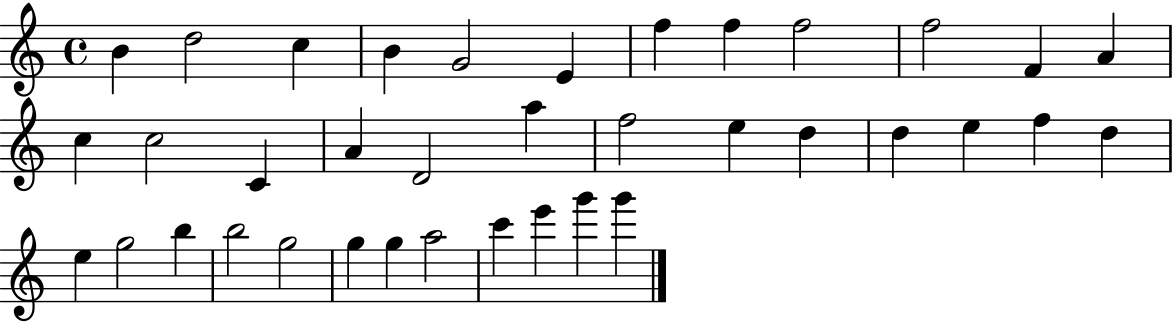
B4/q D5/h C5/q B4/q G4/h E4/q F5/q F5/q F5/h F5/h F4/q A4/q C5/q C5/h C4/q A4/q D4/h A5/q F5/h E5/q D5/q D5/q E5/q F5/q D5/q E5/q G5/h B5/q B5/h G5/h G5/q G5/q A5/h C6/q E6/q G6/q G6/q